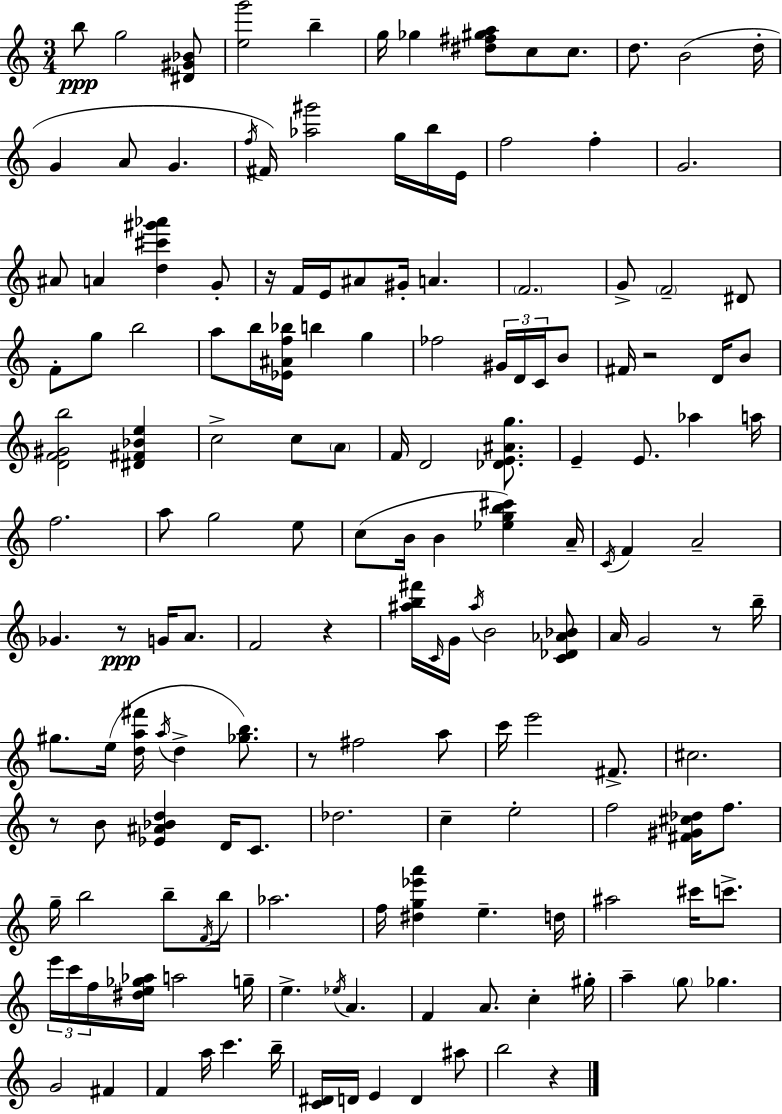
{
  \clef treble
  \numericTimeSignature
  \time 3/4
  \key c \major
  b''8\ppp g''2 <dis' gis' bes'>8 | <e'' g'''>2 b''4-- | g''16 ges''4 <dis'' fis'' gis'' a''>8 c''8 c''8. | d''8. b'2( d''16-. | \break g'4 a'8 g'4. | \acciaccatura { f''16 }) fis'16 <aes'' gis'''>2 g''16 b''16 e'16 | f''2 f''4-. | g'2. | \break ais'8 a'4 <d'' cis''' gis''' aes'''>4 g'8-. | r16 f'16 e'16 ais'8 gis'16-. a'4. | \parenthesize f'2. | g'8-> \parenthesize f'2-- dis'8 | \break f'8-. g''8 b''2 | a''8 b''16 <ees' ais' f'' bes''>16 b''4 g''4 | fes''2 \tuplet 3/2 { gis'16 d'16 c'16 } b'8 | fis'16 r2 d'16 b'8 | \break <d' f' gis' b''>2 <dis' fis' bes' e''>4 | c''2-> c''8 \parenthesize a'8 | f'16 d'2 <des' e' ais' g''>8. | e'4-- e'8. aes''4 a''16 | \break f''2. | a''8 g''2 e''8 | c''8( b'16 b'4 <ees'' g'' b'' cis'''>4) a'16-- | \acciaccatura { c'16 } f'4 a'2-- | \break ges'4. r8\ppp g'16 a'8. | f'2 r4 | <ais'' b'' fis'''>16 \grace { c'16 } g'16 \acciaccatura { ais''16 } b'2 <c' des' aes' bes'>8 | a'16 g'2 r8 b''16-- | \break gis''8. e''16( <d'' a'' fis'''>16 \acciaccatura { a''16 } d''4-> <ges'' b''>8.) | r8 fis''2 a''8 | c'''16 e'''2 fis'8.-> | cis''2. | \break r8 b'8 <ees' ais' bes' d''>4 d'16 c'8. | des''2. | c''4-- e''2-. | f''2 <fis' gis' cis'' des''>16 f''8. | \break g''16-- b''2 b''8-- \acciaccatura { f'16 } b''16 | aes''2. | f''16 <dis'' g'' ees''' a'''>4 e''4.-- d''16 | ais''2 cis'''16 c'''8.-> | \break \tuplet 3/2 { e'''16 c'''16 f''16 } <dis'' e'' ges'' aes''>16 a''2 g''16-- | e''4.-> \acciaccatura { ees''16 } a'4. | f'4 a'8. c''4-. gis''16-. | a''4-- \parenthesize g''8 ges''4. | \break g'2 fis'4 | f'4 a''16 c'''4. b''16-- | <c' dis'>16 d'16 e'4 d'4 ais''8 | b''2 r4 | \break \bar "|."
}